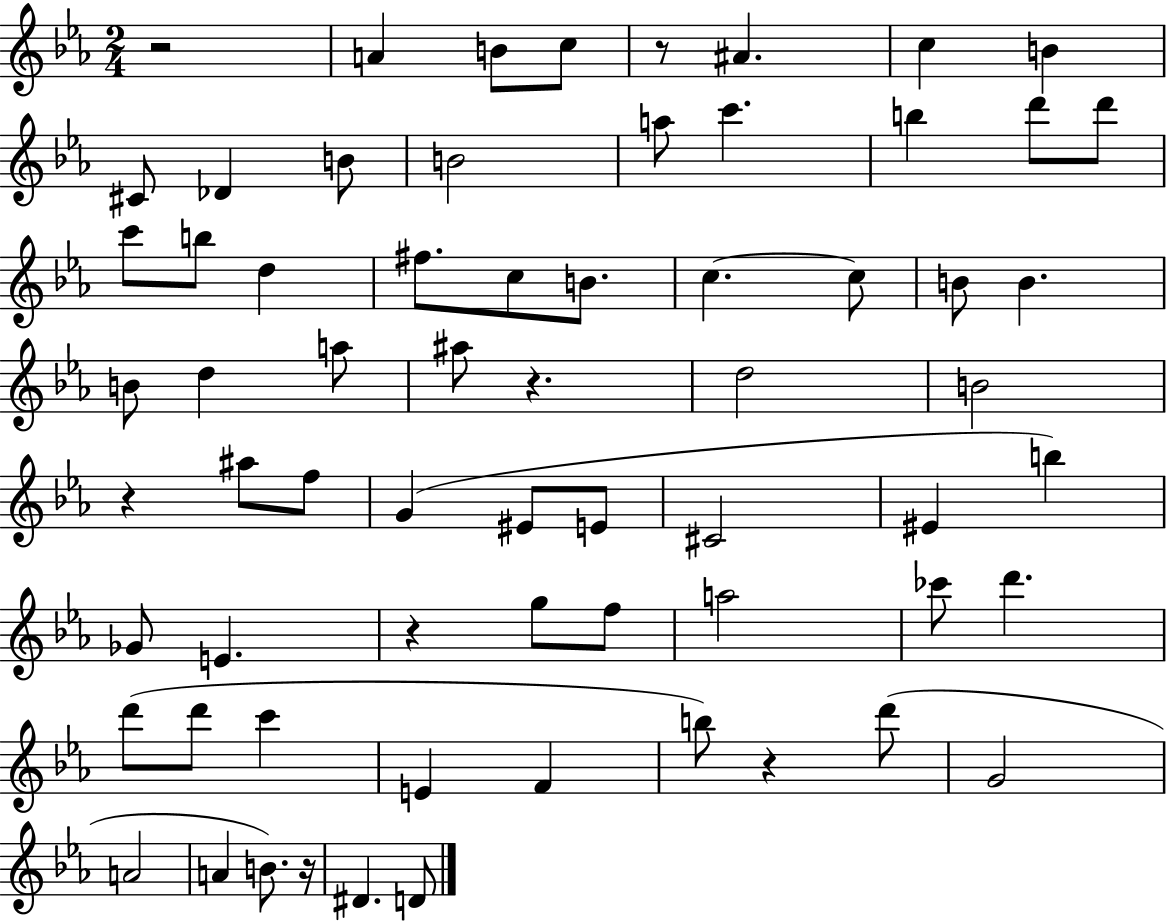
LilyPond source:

{
  \clef treble
  \numericTimeSignature
  \time 2/4
  \key ees \major
  r2 | a'4 b'8 c''8 | r8 ais'4. | c''4 b'4 | \break cis'8 des'4 b'8 | b'2 | a''8 c'''4. | b''4 d'''8 d'''8 | \break c'''8 b''8 d''4 | fis''8. c''8 b'8. | c''4.~ c''8 | b'8 b'4. | \break b'8 d''4 a''8 | ais''8 r4. | d''2 | b'2 | \break r4 ais''8 f''8 | g'4( eis'8 e'8 | cis'2 | eis'4 b''4) | \break ges'8 e'4. | r4 g''8 f''8 | a''2 | ces'''8 d'''4. | \break d'''8( d'''8 c'''4 | e'4 f'4 | b''8) r4 d'''8( | g'2 | \break a'2 | a'4 b'8.) r16 | dis'4. d'8 | \bar "|."
}